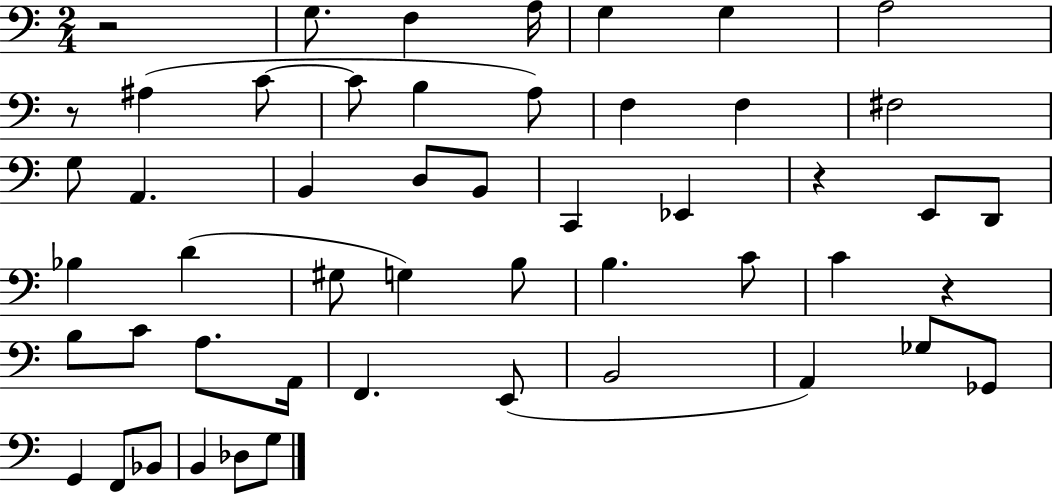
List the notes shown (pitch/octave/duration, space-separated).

R/h G3/e. F3/q A3/s G3/q G3/q A3/h R/e A#3/q C4/e C4/e B3/q A3/e F3/q F3/q F#3/h G3/e A2/q. B2/q D3/e B2/e C2/q Eb2/q R/q E2/e D2/e Bb3/q D4/q G#3/e G3/q B3/e B3/q. C4/e C4/q R/q B3/e C4/e A3/e. A2/s F2/q. E2/e B2/h A2/q Gb3/e Gb2/e G2/q F2/e Bb2/e B2/q Db3/e G3/e